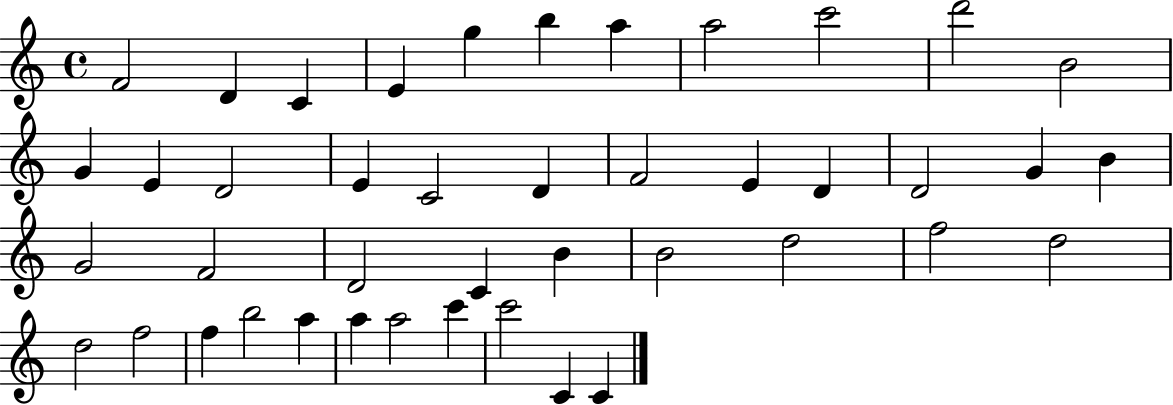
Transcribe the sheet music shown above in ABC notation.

X:1
T:
M:C
L:1/8
K:C
F4 D2 C2 | E2 g2 b2 a2 | a4 c'4 | d'4 B4 |
G2 E2 D4 | E2 C4 D2 | F4 E2 D2 | D4 G2 B2 |
G4 F4 | D4 C2 B2 | B4 d4 | f4 d4 |
d4 f4 | f2 b4 a2 | a2 a4 c'2 | c'4 C2 C2 |]